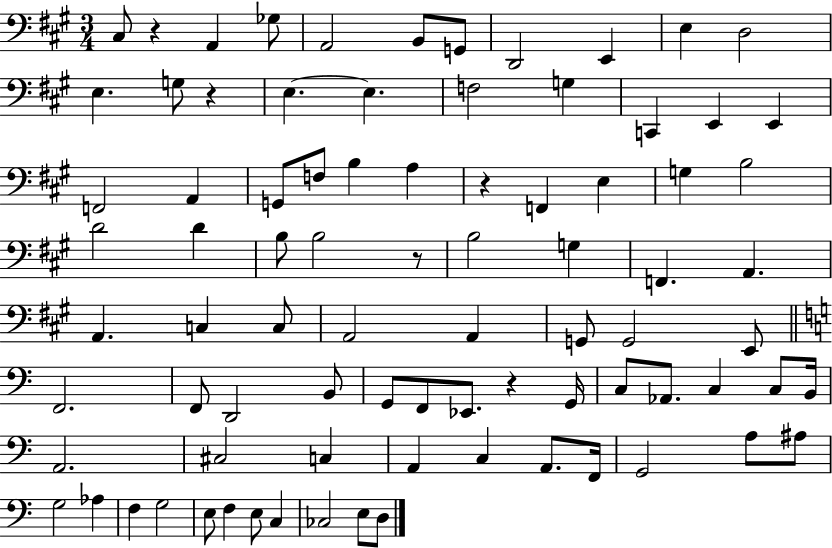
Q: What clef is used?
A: bass